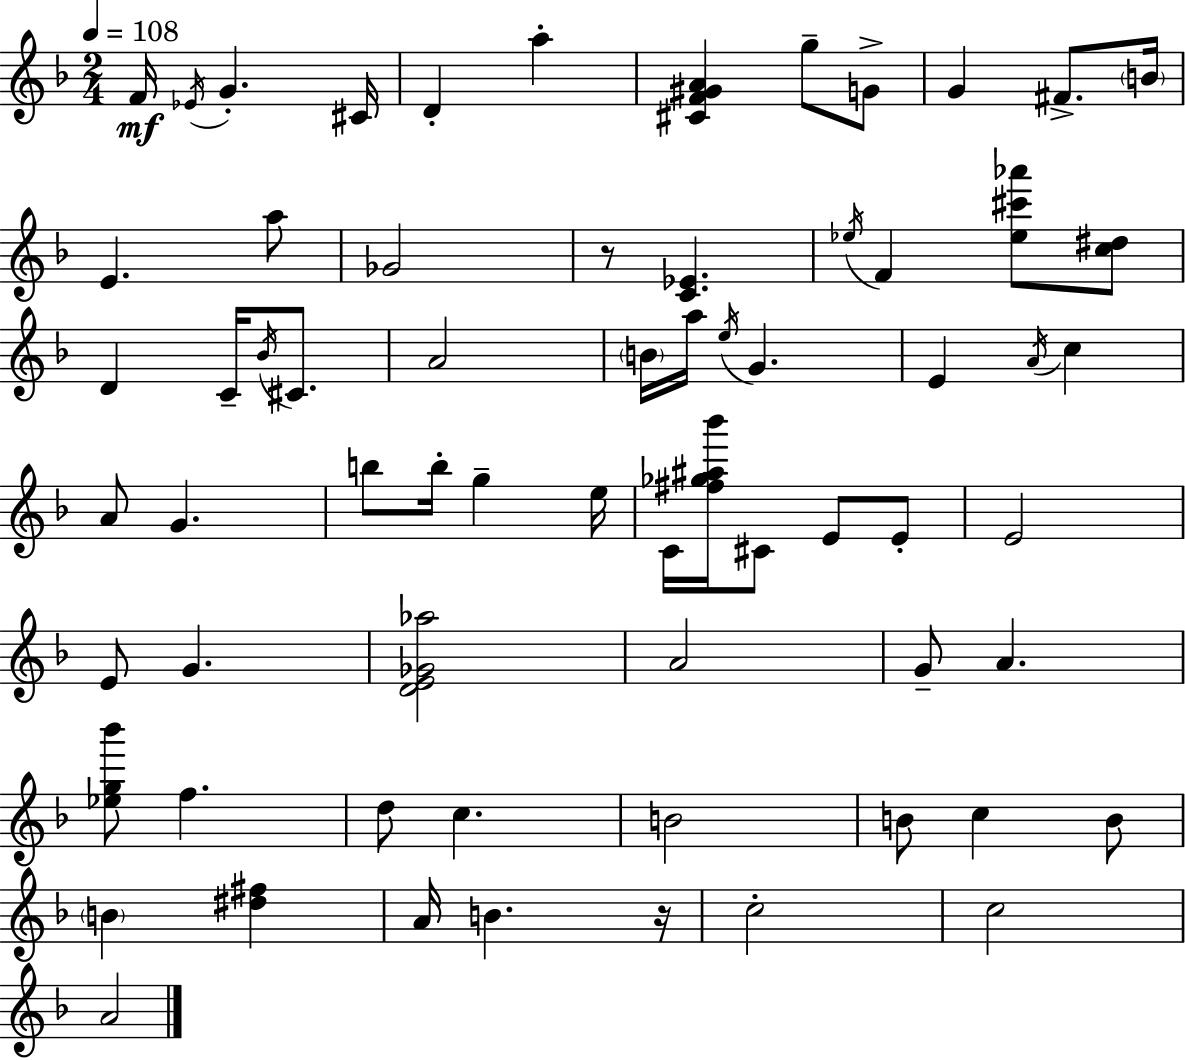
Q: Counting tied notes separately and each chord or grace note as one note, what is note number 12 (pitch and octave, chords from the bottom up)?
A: B4